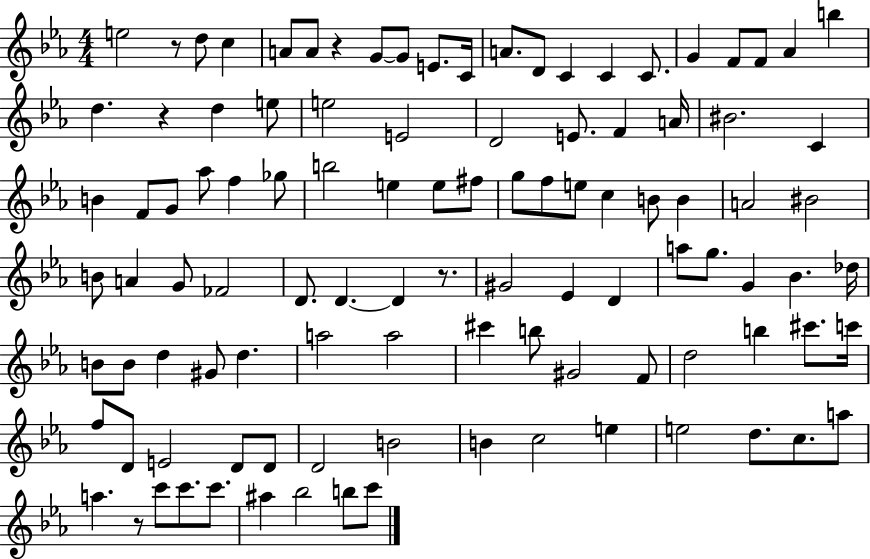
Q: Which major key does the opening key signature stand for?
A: Eb major